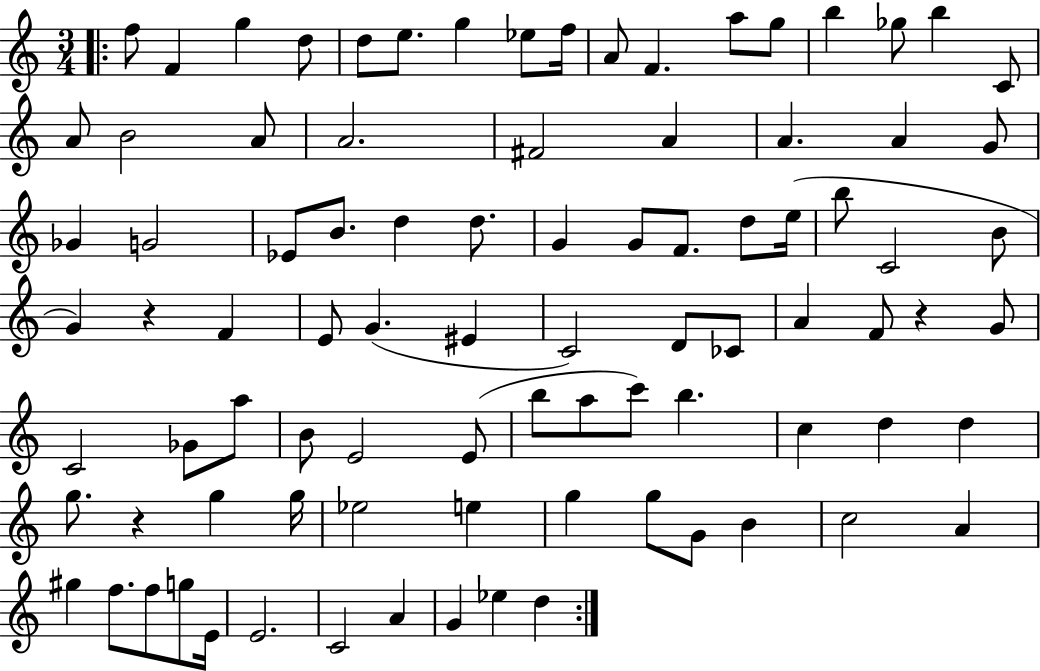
X:1
T:
M:3/4
L:1/8
K:C
|: f F2 g2 d | d e3/2 g2 _e f/2 | A F3 a g | b2 _g b2 C |
A B4 A | A6 | ^F4 A2 | A3 A2 G |
_G2 =G4 | _E B3/2 d2 d3/2 | G2 G F3/2 d (e/2 | b C4 B |
G2) z2 F2 | E (G3 ^E2 | C4) D _C | A2 F z2 G |
C4 _G a | B E4 (E | b a c') b3 | c2 d2 d2 |
g3/2 z2 g2 g/2 | _e4 =e2 | g2 g G B2 | c4 A2 |
^g2 f3/2 f =g E/2 | E6 | C4 A2 | G2 _e2 d2 :|